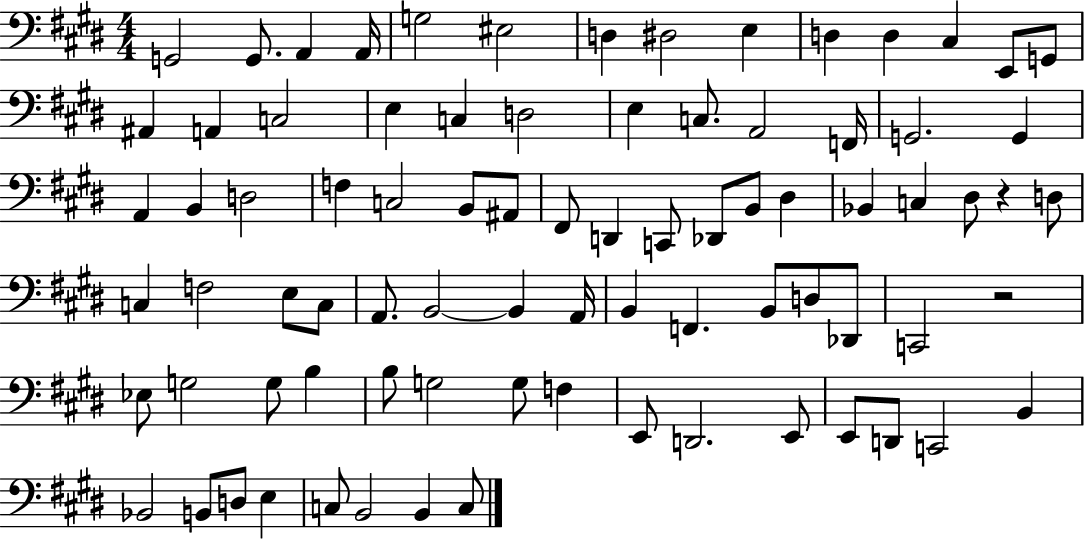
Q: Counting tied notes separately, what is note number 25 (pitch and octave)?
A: G2